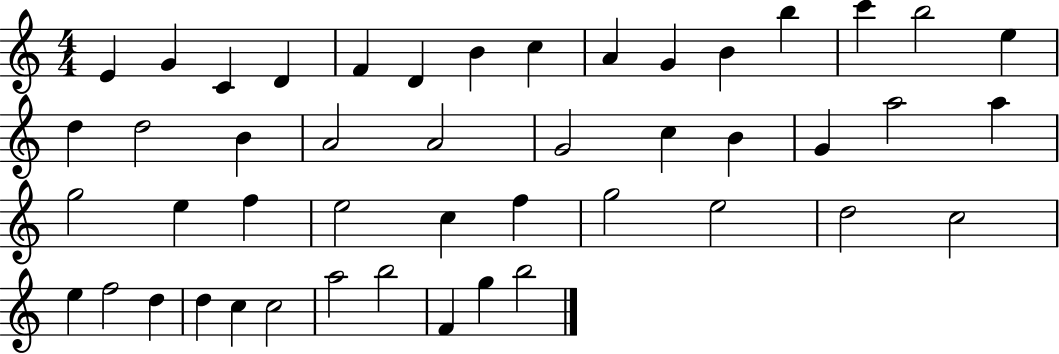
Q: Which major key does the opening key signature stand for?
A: C major